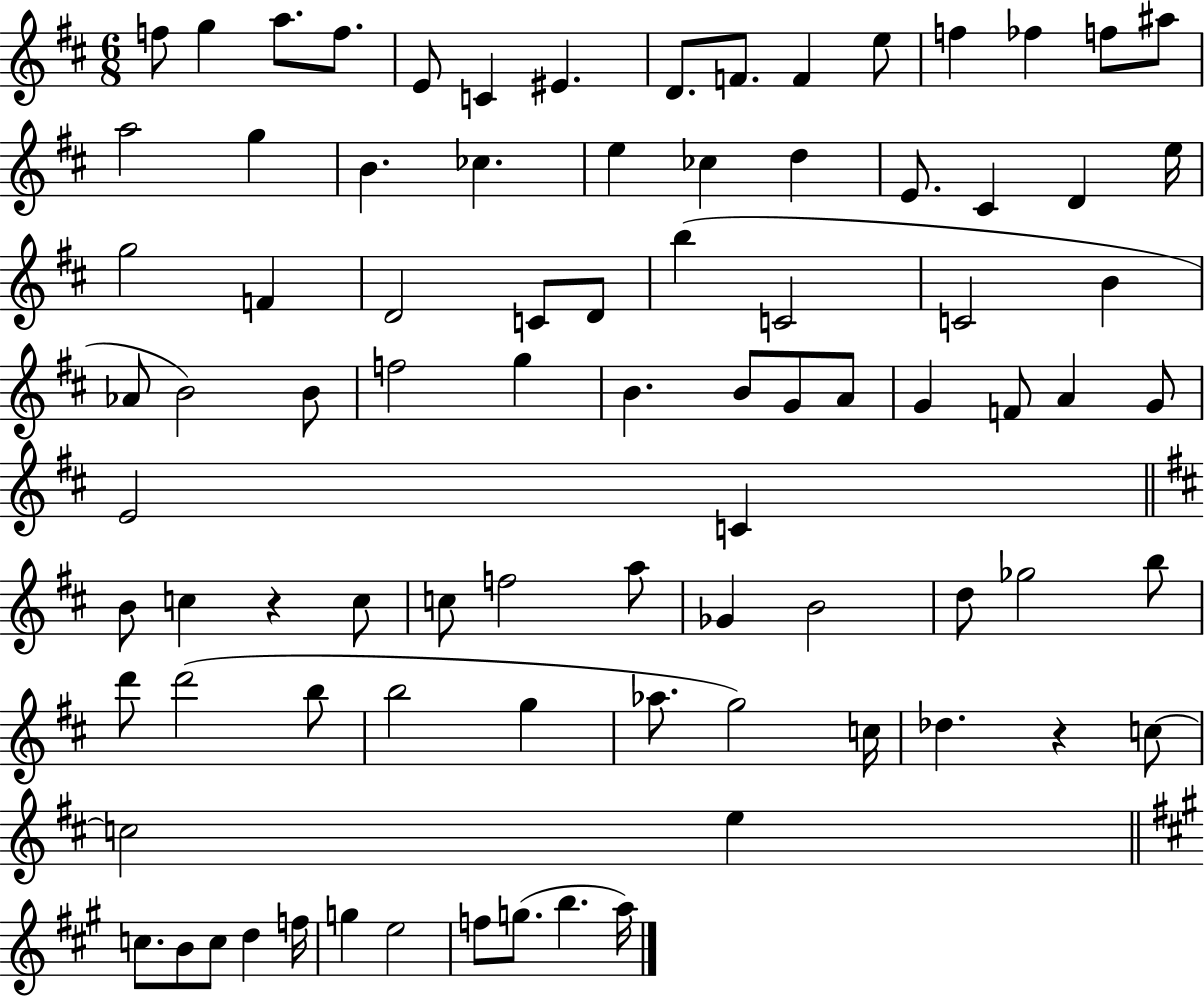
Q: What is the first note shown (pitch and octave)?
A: F5